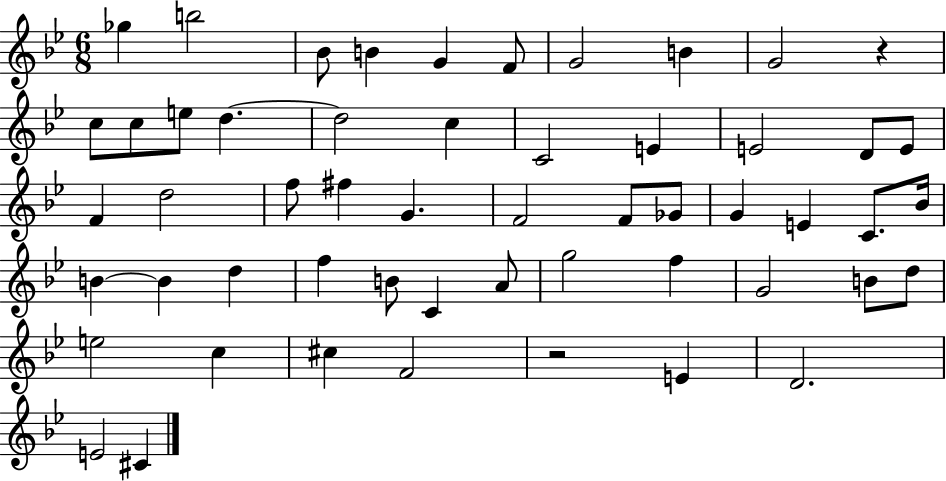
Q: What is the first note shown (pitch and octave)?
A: Gb5